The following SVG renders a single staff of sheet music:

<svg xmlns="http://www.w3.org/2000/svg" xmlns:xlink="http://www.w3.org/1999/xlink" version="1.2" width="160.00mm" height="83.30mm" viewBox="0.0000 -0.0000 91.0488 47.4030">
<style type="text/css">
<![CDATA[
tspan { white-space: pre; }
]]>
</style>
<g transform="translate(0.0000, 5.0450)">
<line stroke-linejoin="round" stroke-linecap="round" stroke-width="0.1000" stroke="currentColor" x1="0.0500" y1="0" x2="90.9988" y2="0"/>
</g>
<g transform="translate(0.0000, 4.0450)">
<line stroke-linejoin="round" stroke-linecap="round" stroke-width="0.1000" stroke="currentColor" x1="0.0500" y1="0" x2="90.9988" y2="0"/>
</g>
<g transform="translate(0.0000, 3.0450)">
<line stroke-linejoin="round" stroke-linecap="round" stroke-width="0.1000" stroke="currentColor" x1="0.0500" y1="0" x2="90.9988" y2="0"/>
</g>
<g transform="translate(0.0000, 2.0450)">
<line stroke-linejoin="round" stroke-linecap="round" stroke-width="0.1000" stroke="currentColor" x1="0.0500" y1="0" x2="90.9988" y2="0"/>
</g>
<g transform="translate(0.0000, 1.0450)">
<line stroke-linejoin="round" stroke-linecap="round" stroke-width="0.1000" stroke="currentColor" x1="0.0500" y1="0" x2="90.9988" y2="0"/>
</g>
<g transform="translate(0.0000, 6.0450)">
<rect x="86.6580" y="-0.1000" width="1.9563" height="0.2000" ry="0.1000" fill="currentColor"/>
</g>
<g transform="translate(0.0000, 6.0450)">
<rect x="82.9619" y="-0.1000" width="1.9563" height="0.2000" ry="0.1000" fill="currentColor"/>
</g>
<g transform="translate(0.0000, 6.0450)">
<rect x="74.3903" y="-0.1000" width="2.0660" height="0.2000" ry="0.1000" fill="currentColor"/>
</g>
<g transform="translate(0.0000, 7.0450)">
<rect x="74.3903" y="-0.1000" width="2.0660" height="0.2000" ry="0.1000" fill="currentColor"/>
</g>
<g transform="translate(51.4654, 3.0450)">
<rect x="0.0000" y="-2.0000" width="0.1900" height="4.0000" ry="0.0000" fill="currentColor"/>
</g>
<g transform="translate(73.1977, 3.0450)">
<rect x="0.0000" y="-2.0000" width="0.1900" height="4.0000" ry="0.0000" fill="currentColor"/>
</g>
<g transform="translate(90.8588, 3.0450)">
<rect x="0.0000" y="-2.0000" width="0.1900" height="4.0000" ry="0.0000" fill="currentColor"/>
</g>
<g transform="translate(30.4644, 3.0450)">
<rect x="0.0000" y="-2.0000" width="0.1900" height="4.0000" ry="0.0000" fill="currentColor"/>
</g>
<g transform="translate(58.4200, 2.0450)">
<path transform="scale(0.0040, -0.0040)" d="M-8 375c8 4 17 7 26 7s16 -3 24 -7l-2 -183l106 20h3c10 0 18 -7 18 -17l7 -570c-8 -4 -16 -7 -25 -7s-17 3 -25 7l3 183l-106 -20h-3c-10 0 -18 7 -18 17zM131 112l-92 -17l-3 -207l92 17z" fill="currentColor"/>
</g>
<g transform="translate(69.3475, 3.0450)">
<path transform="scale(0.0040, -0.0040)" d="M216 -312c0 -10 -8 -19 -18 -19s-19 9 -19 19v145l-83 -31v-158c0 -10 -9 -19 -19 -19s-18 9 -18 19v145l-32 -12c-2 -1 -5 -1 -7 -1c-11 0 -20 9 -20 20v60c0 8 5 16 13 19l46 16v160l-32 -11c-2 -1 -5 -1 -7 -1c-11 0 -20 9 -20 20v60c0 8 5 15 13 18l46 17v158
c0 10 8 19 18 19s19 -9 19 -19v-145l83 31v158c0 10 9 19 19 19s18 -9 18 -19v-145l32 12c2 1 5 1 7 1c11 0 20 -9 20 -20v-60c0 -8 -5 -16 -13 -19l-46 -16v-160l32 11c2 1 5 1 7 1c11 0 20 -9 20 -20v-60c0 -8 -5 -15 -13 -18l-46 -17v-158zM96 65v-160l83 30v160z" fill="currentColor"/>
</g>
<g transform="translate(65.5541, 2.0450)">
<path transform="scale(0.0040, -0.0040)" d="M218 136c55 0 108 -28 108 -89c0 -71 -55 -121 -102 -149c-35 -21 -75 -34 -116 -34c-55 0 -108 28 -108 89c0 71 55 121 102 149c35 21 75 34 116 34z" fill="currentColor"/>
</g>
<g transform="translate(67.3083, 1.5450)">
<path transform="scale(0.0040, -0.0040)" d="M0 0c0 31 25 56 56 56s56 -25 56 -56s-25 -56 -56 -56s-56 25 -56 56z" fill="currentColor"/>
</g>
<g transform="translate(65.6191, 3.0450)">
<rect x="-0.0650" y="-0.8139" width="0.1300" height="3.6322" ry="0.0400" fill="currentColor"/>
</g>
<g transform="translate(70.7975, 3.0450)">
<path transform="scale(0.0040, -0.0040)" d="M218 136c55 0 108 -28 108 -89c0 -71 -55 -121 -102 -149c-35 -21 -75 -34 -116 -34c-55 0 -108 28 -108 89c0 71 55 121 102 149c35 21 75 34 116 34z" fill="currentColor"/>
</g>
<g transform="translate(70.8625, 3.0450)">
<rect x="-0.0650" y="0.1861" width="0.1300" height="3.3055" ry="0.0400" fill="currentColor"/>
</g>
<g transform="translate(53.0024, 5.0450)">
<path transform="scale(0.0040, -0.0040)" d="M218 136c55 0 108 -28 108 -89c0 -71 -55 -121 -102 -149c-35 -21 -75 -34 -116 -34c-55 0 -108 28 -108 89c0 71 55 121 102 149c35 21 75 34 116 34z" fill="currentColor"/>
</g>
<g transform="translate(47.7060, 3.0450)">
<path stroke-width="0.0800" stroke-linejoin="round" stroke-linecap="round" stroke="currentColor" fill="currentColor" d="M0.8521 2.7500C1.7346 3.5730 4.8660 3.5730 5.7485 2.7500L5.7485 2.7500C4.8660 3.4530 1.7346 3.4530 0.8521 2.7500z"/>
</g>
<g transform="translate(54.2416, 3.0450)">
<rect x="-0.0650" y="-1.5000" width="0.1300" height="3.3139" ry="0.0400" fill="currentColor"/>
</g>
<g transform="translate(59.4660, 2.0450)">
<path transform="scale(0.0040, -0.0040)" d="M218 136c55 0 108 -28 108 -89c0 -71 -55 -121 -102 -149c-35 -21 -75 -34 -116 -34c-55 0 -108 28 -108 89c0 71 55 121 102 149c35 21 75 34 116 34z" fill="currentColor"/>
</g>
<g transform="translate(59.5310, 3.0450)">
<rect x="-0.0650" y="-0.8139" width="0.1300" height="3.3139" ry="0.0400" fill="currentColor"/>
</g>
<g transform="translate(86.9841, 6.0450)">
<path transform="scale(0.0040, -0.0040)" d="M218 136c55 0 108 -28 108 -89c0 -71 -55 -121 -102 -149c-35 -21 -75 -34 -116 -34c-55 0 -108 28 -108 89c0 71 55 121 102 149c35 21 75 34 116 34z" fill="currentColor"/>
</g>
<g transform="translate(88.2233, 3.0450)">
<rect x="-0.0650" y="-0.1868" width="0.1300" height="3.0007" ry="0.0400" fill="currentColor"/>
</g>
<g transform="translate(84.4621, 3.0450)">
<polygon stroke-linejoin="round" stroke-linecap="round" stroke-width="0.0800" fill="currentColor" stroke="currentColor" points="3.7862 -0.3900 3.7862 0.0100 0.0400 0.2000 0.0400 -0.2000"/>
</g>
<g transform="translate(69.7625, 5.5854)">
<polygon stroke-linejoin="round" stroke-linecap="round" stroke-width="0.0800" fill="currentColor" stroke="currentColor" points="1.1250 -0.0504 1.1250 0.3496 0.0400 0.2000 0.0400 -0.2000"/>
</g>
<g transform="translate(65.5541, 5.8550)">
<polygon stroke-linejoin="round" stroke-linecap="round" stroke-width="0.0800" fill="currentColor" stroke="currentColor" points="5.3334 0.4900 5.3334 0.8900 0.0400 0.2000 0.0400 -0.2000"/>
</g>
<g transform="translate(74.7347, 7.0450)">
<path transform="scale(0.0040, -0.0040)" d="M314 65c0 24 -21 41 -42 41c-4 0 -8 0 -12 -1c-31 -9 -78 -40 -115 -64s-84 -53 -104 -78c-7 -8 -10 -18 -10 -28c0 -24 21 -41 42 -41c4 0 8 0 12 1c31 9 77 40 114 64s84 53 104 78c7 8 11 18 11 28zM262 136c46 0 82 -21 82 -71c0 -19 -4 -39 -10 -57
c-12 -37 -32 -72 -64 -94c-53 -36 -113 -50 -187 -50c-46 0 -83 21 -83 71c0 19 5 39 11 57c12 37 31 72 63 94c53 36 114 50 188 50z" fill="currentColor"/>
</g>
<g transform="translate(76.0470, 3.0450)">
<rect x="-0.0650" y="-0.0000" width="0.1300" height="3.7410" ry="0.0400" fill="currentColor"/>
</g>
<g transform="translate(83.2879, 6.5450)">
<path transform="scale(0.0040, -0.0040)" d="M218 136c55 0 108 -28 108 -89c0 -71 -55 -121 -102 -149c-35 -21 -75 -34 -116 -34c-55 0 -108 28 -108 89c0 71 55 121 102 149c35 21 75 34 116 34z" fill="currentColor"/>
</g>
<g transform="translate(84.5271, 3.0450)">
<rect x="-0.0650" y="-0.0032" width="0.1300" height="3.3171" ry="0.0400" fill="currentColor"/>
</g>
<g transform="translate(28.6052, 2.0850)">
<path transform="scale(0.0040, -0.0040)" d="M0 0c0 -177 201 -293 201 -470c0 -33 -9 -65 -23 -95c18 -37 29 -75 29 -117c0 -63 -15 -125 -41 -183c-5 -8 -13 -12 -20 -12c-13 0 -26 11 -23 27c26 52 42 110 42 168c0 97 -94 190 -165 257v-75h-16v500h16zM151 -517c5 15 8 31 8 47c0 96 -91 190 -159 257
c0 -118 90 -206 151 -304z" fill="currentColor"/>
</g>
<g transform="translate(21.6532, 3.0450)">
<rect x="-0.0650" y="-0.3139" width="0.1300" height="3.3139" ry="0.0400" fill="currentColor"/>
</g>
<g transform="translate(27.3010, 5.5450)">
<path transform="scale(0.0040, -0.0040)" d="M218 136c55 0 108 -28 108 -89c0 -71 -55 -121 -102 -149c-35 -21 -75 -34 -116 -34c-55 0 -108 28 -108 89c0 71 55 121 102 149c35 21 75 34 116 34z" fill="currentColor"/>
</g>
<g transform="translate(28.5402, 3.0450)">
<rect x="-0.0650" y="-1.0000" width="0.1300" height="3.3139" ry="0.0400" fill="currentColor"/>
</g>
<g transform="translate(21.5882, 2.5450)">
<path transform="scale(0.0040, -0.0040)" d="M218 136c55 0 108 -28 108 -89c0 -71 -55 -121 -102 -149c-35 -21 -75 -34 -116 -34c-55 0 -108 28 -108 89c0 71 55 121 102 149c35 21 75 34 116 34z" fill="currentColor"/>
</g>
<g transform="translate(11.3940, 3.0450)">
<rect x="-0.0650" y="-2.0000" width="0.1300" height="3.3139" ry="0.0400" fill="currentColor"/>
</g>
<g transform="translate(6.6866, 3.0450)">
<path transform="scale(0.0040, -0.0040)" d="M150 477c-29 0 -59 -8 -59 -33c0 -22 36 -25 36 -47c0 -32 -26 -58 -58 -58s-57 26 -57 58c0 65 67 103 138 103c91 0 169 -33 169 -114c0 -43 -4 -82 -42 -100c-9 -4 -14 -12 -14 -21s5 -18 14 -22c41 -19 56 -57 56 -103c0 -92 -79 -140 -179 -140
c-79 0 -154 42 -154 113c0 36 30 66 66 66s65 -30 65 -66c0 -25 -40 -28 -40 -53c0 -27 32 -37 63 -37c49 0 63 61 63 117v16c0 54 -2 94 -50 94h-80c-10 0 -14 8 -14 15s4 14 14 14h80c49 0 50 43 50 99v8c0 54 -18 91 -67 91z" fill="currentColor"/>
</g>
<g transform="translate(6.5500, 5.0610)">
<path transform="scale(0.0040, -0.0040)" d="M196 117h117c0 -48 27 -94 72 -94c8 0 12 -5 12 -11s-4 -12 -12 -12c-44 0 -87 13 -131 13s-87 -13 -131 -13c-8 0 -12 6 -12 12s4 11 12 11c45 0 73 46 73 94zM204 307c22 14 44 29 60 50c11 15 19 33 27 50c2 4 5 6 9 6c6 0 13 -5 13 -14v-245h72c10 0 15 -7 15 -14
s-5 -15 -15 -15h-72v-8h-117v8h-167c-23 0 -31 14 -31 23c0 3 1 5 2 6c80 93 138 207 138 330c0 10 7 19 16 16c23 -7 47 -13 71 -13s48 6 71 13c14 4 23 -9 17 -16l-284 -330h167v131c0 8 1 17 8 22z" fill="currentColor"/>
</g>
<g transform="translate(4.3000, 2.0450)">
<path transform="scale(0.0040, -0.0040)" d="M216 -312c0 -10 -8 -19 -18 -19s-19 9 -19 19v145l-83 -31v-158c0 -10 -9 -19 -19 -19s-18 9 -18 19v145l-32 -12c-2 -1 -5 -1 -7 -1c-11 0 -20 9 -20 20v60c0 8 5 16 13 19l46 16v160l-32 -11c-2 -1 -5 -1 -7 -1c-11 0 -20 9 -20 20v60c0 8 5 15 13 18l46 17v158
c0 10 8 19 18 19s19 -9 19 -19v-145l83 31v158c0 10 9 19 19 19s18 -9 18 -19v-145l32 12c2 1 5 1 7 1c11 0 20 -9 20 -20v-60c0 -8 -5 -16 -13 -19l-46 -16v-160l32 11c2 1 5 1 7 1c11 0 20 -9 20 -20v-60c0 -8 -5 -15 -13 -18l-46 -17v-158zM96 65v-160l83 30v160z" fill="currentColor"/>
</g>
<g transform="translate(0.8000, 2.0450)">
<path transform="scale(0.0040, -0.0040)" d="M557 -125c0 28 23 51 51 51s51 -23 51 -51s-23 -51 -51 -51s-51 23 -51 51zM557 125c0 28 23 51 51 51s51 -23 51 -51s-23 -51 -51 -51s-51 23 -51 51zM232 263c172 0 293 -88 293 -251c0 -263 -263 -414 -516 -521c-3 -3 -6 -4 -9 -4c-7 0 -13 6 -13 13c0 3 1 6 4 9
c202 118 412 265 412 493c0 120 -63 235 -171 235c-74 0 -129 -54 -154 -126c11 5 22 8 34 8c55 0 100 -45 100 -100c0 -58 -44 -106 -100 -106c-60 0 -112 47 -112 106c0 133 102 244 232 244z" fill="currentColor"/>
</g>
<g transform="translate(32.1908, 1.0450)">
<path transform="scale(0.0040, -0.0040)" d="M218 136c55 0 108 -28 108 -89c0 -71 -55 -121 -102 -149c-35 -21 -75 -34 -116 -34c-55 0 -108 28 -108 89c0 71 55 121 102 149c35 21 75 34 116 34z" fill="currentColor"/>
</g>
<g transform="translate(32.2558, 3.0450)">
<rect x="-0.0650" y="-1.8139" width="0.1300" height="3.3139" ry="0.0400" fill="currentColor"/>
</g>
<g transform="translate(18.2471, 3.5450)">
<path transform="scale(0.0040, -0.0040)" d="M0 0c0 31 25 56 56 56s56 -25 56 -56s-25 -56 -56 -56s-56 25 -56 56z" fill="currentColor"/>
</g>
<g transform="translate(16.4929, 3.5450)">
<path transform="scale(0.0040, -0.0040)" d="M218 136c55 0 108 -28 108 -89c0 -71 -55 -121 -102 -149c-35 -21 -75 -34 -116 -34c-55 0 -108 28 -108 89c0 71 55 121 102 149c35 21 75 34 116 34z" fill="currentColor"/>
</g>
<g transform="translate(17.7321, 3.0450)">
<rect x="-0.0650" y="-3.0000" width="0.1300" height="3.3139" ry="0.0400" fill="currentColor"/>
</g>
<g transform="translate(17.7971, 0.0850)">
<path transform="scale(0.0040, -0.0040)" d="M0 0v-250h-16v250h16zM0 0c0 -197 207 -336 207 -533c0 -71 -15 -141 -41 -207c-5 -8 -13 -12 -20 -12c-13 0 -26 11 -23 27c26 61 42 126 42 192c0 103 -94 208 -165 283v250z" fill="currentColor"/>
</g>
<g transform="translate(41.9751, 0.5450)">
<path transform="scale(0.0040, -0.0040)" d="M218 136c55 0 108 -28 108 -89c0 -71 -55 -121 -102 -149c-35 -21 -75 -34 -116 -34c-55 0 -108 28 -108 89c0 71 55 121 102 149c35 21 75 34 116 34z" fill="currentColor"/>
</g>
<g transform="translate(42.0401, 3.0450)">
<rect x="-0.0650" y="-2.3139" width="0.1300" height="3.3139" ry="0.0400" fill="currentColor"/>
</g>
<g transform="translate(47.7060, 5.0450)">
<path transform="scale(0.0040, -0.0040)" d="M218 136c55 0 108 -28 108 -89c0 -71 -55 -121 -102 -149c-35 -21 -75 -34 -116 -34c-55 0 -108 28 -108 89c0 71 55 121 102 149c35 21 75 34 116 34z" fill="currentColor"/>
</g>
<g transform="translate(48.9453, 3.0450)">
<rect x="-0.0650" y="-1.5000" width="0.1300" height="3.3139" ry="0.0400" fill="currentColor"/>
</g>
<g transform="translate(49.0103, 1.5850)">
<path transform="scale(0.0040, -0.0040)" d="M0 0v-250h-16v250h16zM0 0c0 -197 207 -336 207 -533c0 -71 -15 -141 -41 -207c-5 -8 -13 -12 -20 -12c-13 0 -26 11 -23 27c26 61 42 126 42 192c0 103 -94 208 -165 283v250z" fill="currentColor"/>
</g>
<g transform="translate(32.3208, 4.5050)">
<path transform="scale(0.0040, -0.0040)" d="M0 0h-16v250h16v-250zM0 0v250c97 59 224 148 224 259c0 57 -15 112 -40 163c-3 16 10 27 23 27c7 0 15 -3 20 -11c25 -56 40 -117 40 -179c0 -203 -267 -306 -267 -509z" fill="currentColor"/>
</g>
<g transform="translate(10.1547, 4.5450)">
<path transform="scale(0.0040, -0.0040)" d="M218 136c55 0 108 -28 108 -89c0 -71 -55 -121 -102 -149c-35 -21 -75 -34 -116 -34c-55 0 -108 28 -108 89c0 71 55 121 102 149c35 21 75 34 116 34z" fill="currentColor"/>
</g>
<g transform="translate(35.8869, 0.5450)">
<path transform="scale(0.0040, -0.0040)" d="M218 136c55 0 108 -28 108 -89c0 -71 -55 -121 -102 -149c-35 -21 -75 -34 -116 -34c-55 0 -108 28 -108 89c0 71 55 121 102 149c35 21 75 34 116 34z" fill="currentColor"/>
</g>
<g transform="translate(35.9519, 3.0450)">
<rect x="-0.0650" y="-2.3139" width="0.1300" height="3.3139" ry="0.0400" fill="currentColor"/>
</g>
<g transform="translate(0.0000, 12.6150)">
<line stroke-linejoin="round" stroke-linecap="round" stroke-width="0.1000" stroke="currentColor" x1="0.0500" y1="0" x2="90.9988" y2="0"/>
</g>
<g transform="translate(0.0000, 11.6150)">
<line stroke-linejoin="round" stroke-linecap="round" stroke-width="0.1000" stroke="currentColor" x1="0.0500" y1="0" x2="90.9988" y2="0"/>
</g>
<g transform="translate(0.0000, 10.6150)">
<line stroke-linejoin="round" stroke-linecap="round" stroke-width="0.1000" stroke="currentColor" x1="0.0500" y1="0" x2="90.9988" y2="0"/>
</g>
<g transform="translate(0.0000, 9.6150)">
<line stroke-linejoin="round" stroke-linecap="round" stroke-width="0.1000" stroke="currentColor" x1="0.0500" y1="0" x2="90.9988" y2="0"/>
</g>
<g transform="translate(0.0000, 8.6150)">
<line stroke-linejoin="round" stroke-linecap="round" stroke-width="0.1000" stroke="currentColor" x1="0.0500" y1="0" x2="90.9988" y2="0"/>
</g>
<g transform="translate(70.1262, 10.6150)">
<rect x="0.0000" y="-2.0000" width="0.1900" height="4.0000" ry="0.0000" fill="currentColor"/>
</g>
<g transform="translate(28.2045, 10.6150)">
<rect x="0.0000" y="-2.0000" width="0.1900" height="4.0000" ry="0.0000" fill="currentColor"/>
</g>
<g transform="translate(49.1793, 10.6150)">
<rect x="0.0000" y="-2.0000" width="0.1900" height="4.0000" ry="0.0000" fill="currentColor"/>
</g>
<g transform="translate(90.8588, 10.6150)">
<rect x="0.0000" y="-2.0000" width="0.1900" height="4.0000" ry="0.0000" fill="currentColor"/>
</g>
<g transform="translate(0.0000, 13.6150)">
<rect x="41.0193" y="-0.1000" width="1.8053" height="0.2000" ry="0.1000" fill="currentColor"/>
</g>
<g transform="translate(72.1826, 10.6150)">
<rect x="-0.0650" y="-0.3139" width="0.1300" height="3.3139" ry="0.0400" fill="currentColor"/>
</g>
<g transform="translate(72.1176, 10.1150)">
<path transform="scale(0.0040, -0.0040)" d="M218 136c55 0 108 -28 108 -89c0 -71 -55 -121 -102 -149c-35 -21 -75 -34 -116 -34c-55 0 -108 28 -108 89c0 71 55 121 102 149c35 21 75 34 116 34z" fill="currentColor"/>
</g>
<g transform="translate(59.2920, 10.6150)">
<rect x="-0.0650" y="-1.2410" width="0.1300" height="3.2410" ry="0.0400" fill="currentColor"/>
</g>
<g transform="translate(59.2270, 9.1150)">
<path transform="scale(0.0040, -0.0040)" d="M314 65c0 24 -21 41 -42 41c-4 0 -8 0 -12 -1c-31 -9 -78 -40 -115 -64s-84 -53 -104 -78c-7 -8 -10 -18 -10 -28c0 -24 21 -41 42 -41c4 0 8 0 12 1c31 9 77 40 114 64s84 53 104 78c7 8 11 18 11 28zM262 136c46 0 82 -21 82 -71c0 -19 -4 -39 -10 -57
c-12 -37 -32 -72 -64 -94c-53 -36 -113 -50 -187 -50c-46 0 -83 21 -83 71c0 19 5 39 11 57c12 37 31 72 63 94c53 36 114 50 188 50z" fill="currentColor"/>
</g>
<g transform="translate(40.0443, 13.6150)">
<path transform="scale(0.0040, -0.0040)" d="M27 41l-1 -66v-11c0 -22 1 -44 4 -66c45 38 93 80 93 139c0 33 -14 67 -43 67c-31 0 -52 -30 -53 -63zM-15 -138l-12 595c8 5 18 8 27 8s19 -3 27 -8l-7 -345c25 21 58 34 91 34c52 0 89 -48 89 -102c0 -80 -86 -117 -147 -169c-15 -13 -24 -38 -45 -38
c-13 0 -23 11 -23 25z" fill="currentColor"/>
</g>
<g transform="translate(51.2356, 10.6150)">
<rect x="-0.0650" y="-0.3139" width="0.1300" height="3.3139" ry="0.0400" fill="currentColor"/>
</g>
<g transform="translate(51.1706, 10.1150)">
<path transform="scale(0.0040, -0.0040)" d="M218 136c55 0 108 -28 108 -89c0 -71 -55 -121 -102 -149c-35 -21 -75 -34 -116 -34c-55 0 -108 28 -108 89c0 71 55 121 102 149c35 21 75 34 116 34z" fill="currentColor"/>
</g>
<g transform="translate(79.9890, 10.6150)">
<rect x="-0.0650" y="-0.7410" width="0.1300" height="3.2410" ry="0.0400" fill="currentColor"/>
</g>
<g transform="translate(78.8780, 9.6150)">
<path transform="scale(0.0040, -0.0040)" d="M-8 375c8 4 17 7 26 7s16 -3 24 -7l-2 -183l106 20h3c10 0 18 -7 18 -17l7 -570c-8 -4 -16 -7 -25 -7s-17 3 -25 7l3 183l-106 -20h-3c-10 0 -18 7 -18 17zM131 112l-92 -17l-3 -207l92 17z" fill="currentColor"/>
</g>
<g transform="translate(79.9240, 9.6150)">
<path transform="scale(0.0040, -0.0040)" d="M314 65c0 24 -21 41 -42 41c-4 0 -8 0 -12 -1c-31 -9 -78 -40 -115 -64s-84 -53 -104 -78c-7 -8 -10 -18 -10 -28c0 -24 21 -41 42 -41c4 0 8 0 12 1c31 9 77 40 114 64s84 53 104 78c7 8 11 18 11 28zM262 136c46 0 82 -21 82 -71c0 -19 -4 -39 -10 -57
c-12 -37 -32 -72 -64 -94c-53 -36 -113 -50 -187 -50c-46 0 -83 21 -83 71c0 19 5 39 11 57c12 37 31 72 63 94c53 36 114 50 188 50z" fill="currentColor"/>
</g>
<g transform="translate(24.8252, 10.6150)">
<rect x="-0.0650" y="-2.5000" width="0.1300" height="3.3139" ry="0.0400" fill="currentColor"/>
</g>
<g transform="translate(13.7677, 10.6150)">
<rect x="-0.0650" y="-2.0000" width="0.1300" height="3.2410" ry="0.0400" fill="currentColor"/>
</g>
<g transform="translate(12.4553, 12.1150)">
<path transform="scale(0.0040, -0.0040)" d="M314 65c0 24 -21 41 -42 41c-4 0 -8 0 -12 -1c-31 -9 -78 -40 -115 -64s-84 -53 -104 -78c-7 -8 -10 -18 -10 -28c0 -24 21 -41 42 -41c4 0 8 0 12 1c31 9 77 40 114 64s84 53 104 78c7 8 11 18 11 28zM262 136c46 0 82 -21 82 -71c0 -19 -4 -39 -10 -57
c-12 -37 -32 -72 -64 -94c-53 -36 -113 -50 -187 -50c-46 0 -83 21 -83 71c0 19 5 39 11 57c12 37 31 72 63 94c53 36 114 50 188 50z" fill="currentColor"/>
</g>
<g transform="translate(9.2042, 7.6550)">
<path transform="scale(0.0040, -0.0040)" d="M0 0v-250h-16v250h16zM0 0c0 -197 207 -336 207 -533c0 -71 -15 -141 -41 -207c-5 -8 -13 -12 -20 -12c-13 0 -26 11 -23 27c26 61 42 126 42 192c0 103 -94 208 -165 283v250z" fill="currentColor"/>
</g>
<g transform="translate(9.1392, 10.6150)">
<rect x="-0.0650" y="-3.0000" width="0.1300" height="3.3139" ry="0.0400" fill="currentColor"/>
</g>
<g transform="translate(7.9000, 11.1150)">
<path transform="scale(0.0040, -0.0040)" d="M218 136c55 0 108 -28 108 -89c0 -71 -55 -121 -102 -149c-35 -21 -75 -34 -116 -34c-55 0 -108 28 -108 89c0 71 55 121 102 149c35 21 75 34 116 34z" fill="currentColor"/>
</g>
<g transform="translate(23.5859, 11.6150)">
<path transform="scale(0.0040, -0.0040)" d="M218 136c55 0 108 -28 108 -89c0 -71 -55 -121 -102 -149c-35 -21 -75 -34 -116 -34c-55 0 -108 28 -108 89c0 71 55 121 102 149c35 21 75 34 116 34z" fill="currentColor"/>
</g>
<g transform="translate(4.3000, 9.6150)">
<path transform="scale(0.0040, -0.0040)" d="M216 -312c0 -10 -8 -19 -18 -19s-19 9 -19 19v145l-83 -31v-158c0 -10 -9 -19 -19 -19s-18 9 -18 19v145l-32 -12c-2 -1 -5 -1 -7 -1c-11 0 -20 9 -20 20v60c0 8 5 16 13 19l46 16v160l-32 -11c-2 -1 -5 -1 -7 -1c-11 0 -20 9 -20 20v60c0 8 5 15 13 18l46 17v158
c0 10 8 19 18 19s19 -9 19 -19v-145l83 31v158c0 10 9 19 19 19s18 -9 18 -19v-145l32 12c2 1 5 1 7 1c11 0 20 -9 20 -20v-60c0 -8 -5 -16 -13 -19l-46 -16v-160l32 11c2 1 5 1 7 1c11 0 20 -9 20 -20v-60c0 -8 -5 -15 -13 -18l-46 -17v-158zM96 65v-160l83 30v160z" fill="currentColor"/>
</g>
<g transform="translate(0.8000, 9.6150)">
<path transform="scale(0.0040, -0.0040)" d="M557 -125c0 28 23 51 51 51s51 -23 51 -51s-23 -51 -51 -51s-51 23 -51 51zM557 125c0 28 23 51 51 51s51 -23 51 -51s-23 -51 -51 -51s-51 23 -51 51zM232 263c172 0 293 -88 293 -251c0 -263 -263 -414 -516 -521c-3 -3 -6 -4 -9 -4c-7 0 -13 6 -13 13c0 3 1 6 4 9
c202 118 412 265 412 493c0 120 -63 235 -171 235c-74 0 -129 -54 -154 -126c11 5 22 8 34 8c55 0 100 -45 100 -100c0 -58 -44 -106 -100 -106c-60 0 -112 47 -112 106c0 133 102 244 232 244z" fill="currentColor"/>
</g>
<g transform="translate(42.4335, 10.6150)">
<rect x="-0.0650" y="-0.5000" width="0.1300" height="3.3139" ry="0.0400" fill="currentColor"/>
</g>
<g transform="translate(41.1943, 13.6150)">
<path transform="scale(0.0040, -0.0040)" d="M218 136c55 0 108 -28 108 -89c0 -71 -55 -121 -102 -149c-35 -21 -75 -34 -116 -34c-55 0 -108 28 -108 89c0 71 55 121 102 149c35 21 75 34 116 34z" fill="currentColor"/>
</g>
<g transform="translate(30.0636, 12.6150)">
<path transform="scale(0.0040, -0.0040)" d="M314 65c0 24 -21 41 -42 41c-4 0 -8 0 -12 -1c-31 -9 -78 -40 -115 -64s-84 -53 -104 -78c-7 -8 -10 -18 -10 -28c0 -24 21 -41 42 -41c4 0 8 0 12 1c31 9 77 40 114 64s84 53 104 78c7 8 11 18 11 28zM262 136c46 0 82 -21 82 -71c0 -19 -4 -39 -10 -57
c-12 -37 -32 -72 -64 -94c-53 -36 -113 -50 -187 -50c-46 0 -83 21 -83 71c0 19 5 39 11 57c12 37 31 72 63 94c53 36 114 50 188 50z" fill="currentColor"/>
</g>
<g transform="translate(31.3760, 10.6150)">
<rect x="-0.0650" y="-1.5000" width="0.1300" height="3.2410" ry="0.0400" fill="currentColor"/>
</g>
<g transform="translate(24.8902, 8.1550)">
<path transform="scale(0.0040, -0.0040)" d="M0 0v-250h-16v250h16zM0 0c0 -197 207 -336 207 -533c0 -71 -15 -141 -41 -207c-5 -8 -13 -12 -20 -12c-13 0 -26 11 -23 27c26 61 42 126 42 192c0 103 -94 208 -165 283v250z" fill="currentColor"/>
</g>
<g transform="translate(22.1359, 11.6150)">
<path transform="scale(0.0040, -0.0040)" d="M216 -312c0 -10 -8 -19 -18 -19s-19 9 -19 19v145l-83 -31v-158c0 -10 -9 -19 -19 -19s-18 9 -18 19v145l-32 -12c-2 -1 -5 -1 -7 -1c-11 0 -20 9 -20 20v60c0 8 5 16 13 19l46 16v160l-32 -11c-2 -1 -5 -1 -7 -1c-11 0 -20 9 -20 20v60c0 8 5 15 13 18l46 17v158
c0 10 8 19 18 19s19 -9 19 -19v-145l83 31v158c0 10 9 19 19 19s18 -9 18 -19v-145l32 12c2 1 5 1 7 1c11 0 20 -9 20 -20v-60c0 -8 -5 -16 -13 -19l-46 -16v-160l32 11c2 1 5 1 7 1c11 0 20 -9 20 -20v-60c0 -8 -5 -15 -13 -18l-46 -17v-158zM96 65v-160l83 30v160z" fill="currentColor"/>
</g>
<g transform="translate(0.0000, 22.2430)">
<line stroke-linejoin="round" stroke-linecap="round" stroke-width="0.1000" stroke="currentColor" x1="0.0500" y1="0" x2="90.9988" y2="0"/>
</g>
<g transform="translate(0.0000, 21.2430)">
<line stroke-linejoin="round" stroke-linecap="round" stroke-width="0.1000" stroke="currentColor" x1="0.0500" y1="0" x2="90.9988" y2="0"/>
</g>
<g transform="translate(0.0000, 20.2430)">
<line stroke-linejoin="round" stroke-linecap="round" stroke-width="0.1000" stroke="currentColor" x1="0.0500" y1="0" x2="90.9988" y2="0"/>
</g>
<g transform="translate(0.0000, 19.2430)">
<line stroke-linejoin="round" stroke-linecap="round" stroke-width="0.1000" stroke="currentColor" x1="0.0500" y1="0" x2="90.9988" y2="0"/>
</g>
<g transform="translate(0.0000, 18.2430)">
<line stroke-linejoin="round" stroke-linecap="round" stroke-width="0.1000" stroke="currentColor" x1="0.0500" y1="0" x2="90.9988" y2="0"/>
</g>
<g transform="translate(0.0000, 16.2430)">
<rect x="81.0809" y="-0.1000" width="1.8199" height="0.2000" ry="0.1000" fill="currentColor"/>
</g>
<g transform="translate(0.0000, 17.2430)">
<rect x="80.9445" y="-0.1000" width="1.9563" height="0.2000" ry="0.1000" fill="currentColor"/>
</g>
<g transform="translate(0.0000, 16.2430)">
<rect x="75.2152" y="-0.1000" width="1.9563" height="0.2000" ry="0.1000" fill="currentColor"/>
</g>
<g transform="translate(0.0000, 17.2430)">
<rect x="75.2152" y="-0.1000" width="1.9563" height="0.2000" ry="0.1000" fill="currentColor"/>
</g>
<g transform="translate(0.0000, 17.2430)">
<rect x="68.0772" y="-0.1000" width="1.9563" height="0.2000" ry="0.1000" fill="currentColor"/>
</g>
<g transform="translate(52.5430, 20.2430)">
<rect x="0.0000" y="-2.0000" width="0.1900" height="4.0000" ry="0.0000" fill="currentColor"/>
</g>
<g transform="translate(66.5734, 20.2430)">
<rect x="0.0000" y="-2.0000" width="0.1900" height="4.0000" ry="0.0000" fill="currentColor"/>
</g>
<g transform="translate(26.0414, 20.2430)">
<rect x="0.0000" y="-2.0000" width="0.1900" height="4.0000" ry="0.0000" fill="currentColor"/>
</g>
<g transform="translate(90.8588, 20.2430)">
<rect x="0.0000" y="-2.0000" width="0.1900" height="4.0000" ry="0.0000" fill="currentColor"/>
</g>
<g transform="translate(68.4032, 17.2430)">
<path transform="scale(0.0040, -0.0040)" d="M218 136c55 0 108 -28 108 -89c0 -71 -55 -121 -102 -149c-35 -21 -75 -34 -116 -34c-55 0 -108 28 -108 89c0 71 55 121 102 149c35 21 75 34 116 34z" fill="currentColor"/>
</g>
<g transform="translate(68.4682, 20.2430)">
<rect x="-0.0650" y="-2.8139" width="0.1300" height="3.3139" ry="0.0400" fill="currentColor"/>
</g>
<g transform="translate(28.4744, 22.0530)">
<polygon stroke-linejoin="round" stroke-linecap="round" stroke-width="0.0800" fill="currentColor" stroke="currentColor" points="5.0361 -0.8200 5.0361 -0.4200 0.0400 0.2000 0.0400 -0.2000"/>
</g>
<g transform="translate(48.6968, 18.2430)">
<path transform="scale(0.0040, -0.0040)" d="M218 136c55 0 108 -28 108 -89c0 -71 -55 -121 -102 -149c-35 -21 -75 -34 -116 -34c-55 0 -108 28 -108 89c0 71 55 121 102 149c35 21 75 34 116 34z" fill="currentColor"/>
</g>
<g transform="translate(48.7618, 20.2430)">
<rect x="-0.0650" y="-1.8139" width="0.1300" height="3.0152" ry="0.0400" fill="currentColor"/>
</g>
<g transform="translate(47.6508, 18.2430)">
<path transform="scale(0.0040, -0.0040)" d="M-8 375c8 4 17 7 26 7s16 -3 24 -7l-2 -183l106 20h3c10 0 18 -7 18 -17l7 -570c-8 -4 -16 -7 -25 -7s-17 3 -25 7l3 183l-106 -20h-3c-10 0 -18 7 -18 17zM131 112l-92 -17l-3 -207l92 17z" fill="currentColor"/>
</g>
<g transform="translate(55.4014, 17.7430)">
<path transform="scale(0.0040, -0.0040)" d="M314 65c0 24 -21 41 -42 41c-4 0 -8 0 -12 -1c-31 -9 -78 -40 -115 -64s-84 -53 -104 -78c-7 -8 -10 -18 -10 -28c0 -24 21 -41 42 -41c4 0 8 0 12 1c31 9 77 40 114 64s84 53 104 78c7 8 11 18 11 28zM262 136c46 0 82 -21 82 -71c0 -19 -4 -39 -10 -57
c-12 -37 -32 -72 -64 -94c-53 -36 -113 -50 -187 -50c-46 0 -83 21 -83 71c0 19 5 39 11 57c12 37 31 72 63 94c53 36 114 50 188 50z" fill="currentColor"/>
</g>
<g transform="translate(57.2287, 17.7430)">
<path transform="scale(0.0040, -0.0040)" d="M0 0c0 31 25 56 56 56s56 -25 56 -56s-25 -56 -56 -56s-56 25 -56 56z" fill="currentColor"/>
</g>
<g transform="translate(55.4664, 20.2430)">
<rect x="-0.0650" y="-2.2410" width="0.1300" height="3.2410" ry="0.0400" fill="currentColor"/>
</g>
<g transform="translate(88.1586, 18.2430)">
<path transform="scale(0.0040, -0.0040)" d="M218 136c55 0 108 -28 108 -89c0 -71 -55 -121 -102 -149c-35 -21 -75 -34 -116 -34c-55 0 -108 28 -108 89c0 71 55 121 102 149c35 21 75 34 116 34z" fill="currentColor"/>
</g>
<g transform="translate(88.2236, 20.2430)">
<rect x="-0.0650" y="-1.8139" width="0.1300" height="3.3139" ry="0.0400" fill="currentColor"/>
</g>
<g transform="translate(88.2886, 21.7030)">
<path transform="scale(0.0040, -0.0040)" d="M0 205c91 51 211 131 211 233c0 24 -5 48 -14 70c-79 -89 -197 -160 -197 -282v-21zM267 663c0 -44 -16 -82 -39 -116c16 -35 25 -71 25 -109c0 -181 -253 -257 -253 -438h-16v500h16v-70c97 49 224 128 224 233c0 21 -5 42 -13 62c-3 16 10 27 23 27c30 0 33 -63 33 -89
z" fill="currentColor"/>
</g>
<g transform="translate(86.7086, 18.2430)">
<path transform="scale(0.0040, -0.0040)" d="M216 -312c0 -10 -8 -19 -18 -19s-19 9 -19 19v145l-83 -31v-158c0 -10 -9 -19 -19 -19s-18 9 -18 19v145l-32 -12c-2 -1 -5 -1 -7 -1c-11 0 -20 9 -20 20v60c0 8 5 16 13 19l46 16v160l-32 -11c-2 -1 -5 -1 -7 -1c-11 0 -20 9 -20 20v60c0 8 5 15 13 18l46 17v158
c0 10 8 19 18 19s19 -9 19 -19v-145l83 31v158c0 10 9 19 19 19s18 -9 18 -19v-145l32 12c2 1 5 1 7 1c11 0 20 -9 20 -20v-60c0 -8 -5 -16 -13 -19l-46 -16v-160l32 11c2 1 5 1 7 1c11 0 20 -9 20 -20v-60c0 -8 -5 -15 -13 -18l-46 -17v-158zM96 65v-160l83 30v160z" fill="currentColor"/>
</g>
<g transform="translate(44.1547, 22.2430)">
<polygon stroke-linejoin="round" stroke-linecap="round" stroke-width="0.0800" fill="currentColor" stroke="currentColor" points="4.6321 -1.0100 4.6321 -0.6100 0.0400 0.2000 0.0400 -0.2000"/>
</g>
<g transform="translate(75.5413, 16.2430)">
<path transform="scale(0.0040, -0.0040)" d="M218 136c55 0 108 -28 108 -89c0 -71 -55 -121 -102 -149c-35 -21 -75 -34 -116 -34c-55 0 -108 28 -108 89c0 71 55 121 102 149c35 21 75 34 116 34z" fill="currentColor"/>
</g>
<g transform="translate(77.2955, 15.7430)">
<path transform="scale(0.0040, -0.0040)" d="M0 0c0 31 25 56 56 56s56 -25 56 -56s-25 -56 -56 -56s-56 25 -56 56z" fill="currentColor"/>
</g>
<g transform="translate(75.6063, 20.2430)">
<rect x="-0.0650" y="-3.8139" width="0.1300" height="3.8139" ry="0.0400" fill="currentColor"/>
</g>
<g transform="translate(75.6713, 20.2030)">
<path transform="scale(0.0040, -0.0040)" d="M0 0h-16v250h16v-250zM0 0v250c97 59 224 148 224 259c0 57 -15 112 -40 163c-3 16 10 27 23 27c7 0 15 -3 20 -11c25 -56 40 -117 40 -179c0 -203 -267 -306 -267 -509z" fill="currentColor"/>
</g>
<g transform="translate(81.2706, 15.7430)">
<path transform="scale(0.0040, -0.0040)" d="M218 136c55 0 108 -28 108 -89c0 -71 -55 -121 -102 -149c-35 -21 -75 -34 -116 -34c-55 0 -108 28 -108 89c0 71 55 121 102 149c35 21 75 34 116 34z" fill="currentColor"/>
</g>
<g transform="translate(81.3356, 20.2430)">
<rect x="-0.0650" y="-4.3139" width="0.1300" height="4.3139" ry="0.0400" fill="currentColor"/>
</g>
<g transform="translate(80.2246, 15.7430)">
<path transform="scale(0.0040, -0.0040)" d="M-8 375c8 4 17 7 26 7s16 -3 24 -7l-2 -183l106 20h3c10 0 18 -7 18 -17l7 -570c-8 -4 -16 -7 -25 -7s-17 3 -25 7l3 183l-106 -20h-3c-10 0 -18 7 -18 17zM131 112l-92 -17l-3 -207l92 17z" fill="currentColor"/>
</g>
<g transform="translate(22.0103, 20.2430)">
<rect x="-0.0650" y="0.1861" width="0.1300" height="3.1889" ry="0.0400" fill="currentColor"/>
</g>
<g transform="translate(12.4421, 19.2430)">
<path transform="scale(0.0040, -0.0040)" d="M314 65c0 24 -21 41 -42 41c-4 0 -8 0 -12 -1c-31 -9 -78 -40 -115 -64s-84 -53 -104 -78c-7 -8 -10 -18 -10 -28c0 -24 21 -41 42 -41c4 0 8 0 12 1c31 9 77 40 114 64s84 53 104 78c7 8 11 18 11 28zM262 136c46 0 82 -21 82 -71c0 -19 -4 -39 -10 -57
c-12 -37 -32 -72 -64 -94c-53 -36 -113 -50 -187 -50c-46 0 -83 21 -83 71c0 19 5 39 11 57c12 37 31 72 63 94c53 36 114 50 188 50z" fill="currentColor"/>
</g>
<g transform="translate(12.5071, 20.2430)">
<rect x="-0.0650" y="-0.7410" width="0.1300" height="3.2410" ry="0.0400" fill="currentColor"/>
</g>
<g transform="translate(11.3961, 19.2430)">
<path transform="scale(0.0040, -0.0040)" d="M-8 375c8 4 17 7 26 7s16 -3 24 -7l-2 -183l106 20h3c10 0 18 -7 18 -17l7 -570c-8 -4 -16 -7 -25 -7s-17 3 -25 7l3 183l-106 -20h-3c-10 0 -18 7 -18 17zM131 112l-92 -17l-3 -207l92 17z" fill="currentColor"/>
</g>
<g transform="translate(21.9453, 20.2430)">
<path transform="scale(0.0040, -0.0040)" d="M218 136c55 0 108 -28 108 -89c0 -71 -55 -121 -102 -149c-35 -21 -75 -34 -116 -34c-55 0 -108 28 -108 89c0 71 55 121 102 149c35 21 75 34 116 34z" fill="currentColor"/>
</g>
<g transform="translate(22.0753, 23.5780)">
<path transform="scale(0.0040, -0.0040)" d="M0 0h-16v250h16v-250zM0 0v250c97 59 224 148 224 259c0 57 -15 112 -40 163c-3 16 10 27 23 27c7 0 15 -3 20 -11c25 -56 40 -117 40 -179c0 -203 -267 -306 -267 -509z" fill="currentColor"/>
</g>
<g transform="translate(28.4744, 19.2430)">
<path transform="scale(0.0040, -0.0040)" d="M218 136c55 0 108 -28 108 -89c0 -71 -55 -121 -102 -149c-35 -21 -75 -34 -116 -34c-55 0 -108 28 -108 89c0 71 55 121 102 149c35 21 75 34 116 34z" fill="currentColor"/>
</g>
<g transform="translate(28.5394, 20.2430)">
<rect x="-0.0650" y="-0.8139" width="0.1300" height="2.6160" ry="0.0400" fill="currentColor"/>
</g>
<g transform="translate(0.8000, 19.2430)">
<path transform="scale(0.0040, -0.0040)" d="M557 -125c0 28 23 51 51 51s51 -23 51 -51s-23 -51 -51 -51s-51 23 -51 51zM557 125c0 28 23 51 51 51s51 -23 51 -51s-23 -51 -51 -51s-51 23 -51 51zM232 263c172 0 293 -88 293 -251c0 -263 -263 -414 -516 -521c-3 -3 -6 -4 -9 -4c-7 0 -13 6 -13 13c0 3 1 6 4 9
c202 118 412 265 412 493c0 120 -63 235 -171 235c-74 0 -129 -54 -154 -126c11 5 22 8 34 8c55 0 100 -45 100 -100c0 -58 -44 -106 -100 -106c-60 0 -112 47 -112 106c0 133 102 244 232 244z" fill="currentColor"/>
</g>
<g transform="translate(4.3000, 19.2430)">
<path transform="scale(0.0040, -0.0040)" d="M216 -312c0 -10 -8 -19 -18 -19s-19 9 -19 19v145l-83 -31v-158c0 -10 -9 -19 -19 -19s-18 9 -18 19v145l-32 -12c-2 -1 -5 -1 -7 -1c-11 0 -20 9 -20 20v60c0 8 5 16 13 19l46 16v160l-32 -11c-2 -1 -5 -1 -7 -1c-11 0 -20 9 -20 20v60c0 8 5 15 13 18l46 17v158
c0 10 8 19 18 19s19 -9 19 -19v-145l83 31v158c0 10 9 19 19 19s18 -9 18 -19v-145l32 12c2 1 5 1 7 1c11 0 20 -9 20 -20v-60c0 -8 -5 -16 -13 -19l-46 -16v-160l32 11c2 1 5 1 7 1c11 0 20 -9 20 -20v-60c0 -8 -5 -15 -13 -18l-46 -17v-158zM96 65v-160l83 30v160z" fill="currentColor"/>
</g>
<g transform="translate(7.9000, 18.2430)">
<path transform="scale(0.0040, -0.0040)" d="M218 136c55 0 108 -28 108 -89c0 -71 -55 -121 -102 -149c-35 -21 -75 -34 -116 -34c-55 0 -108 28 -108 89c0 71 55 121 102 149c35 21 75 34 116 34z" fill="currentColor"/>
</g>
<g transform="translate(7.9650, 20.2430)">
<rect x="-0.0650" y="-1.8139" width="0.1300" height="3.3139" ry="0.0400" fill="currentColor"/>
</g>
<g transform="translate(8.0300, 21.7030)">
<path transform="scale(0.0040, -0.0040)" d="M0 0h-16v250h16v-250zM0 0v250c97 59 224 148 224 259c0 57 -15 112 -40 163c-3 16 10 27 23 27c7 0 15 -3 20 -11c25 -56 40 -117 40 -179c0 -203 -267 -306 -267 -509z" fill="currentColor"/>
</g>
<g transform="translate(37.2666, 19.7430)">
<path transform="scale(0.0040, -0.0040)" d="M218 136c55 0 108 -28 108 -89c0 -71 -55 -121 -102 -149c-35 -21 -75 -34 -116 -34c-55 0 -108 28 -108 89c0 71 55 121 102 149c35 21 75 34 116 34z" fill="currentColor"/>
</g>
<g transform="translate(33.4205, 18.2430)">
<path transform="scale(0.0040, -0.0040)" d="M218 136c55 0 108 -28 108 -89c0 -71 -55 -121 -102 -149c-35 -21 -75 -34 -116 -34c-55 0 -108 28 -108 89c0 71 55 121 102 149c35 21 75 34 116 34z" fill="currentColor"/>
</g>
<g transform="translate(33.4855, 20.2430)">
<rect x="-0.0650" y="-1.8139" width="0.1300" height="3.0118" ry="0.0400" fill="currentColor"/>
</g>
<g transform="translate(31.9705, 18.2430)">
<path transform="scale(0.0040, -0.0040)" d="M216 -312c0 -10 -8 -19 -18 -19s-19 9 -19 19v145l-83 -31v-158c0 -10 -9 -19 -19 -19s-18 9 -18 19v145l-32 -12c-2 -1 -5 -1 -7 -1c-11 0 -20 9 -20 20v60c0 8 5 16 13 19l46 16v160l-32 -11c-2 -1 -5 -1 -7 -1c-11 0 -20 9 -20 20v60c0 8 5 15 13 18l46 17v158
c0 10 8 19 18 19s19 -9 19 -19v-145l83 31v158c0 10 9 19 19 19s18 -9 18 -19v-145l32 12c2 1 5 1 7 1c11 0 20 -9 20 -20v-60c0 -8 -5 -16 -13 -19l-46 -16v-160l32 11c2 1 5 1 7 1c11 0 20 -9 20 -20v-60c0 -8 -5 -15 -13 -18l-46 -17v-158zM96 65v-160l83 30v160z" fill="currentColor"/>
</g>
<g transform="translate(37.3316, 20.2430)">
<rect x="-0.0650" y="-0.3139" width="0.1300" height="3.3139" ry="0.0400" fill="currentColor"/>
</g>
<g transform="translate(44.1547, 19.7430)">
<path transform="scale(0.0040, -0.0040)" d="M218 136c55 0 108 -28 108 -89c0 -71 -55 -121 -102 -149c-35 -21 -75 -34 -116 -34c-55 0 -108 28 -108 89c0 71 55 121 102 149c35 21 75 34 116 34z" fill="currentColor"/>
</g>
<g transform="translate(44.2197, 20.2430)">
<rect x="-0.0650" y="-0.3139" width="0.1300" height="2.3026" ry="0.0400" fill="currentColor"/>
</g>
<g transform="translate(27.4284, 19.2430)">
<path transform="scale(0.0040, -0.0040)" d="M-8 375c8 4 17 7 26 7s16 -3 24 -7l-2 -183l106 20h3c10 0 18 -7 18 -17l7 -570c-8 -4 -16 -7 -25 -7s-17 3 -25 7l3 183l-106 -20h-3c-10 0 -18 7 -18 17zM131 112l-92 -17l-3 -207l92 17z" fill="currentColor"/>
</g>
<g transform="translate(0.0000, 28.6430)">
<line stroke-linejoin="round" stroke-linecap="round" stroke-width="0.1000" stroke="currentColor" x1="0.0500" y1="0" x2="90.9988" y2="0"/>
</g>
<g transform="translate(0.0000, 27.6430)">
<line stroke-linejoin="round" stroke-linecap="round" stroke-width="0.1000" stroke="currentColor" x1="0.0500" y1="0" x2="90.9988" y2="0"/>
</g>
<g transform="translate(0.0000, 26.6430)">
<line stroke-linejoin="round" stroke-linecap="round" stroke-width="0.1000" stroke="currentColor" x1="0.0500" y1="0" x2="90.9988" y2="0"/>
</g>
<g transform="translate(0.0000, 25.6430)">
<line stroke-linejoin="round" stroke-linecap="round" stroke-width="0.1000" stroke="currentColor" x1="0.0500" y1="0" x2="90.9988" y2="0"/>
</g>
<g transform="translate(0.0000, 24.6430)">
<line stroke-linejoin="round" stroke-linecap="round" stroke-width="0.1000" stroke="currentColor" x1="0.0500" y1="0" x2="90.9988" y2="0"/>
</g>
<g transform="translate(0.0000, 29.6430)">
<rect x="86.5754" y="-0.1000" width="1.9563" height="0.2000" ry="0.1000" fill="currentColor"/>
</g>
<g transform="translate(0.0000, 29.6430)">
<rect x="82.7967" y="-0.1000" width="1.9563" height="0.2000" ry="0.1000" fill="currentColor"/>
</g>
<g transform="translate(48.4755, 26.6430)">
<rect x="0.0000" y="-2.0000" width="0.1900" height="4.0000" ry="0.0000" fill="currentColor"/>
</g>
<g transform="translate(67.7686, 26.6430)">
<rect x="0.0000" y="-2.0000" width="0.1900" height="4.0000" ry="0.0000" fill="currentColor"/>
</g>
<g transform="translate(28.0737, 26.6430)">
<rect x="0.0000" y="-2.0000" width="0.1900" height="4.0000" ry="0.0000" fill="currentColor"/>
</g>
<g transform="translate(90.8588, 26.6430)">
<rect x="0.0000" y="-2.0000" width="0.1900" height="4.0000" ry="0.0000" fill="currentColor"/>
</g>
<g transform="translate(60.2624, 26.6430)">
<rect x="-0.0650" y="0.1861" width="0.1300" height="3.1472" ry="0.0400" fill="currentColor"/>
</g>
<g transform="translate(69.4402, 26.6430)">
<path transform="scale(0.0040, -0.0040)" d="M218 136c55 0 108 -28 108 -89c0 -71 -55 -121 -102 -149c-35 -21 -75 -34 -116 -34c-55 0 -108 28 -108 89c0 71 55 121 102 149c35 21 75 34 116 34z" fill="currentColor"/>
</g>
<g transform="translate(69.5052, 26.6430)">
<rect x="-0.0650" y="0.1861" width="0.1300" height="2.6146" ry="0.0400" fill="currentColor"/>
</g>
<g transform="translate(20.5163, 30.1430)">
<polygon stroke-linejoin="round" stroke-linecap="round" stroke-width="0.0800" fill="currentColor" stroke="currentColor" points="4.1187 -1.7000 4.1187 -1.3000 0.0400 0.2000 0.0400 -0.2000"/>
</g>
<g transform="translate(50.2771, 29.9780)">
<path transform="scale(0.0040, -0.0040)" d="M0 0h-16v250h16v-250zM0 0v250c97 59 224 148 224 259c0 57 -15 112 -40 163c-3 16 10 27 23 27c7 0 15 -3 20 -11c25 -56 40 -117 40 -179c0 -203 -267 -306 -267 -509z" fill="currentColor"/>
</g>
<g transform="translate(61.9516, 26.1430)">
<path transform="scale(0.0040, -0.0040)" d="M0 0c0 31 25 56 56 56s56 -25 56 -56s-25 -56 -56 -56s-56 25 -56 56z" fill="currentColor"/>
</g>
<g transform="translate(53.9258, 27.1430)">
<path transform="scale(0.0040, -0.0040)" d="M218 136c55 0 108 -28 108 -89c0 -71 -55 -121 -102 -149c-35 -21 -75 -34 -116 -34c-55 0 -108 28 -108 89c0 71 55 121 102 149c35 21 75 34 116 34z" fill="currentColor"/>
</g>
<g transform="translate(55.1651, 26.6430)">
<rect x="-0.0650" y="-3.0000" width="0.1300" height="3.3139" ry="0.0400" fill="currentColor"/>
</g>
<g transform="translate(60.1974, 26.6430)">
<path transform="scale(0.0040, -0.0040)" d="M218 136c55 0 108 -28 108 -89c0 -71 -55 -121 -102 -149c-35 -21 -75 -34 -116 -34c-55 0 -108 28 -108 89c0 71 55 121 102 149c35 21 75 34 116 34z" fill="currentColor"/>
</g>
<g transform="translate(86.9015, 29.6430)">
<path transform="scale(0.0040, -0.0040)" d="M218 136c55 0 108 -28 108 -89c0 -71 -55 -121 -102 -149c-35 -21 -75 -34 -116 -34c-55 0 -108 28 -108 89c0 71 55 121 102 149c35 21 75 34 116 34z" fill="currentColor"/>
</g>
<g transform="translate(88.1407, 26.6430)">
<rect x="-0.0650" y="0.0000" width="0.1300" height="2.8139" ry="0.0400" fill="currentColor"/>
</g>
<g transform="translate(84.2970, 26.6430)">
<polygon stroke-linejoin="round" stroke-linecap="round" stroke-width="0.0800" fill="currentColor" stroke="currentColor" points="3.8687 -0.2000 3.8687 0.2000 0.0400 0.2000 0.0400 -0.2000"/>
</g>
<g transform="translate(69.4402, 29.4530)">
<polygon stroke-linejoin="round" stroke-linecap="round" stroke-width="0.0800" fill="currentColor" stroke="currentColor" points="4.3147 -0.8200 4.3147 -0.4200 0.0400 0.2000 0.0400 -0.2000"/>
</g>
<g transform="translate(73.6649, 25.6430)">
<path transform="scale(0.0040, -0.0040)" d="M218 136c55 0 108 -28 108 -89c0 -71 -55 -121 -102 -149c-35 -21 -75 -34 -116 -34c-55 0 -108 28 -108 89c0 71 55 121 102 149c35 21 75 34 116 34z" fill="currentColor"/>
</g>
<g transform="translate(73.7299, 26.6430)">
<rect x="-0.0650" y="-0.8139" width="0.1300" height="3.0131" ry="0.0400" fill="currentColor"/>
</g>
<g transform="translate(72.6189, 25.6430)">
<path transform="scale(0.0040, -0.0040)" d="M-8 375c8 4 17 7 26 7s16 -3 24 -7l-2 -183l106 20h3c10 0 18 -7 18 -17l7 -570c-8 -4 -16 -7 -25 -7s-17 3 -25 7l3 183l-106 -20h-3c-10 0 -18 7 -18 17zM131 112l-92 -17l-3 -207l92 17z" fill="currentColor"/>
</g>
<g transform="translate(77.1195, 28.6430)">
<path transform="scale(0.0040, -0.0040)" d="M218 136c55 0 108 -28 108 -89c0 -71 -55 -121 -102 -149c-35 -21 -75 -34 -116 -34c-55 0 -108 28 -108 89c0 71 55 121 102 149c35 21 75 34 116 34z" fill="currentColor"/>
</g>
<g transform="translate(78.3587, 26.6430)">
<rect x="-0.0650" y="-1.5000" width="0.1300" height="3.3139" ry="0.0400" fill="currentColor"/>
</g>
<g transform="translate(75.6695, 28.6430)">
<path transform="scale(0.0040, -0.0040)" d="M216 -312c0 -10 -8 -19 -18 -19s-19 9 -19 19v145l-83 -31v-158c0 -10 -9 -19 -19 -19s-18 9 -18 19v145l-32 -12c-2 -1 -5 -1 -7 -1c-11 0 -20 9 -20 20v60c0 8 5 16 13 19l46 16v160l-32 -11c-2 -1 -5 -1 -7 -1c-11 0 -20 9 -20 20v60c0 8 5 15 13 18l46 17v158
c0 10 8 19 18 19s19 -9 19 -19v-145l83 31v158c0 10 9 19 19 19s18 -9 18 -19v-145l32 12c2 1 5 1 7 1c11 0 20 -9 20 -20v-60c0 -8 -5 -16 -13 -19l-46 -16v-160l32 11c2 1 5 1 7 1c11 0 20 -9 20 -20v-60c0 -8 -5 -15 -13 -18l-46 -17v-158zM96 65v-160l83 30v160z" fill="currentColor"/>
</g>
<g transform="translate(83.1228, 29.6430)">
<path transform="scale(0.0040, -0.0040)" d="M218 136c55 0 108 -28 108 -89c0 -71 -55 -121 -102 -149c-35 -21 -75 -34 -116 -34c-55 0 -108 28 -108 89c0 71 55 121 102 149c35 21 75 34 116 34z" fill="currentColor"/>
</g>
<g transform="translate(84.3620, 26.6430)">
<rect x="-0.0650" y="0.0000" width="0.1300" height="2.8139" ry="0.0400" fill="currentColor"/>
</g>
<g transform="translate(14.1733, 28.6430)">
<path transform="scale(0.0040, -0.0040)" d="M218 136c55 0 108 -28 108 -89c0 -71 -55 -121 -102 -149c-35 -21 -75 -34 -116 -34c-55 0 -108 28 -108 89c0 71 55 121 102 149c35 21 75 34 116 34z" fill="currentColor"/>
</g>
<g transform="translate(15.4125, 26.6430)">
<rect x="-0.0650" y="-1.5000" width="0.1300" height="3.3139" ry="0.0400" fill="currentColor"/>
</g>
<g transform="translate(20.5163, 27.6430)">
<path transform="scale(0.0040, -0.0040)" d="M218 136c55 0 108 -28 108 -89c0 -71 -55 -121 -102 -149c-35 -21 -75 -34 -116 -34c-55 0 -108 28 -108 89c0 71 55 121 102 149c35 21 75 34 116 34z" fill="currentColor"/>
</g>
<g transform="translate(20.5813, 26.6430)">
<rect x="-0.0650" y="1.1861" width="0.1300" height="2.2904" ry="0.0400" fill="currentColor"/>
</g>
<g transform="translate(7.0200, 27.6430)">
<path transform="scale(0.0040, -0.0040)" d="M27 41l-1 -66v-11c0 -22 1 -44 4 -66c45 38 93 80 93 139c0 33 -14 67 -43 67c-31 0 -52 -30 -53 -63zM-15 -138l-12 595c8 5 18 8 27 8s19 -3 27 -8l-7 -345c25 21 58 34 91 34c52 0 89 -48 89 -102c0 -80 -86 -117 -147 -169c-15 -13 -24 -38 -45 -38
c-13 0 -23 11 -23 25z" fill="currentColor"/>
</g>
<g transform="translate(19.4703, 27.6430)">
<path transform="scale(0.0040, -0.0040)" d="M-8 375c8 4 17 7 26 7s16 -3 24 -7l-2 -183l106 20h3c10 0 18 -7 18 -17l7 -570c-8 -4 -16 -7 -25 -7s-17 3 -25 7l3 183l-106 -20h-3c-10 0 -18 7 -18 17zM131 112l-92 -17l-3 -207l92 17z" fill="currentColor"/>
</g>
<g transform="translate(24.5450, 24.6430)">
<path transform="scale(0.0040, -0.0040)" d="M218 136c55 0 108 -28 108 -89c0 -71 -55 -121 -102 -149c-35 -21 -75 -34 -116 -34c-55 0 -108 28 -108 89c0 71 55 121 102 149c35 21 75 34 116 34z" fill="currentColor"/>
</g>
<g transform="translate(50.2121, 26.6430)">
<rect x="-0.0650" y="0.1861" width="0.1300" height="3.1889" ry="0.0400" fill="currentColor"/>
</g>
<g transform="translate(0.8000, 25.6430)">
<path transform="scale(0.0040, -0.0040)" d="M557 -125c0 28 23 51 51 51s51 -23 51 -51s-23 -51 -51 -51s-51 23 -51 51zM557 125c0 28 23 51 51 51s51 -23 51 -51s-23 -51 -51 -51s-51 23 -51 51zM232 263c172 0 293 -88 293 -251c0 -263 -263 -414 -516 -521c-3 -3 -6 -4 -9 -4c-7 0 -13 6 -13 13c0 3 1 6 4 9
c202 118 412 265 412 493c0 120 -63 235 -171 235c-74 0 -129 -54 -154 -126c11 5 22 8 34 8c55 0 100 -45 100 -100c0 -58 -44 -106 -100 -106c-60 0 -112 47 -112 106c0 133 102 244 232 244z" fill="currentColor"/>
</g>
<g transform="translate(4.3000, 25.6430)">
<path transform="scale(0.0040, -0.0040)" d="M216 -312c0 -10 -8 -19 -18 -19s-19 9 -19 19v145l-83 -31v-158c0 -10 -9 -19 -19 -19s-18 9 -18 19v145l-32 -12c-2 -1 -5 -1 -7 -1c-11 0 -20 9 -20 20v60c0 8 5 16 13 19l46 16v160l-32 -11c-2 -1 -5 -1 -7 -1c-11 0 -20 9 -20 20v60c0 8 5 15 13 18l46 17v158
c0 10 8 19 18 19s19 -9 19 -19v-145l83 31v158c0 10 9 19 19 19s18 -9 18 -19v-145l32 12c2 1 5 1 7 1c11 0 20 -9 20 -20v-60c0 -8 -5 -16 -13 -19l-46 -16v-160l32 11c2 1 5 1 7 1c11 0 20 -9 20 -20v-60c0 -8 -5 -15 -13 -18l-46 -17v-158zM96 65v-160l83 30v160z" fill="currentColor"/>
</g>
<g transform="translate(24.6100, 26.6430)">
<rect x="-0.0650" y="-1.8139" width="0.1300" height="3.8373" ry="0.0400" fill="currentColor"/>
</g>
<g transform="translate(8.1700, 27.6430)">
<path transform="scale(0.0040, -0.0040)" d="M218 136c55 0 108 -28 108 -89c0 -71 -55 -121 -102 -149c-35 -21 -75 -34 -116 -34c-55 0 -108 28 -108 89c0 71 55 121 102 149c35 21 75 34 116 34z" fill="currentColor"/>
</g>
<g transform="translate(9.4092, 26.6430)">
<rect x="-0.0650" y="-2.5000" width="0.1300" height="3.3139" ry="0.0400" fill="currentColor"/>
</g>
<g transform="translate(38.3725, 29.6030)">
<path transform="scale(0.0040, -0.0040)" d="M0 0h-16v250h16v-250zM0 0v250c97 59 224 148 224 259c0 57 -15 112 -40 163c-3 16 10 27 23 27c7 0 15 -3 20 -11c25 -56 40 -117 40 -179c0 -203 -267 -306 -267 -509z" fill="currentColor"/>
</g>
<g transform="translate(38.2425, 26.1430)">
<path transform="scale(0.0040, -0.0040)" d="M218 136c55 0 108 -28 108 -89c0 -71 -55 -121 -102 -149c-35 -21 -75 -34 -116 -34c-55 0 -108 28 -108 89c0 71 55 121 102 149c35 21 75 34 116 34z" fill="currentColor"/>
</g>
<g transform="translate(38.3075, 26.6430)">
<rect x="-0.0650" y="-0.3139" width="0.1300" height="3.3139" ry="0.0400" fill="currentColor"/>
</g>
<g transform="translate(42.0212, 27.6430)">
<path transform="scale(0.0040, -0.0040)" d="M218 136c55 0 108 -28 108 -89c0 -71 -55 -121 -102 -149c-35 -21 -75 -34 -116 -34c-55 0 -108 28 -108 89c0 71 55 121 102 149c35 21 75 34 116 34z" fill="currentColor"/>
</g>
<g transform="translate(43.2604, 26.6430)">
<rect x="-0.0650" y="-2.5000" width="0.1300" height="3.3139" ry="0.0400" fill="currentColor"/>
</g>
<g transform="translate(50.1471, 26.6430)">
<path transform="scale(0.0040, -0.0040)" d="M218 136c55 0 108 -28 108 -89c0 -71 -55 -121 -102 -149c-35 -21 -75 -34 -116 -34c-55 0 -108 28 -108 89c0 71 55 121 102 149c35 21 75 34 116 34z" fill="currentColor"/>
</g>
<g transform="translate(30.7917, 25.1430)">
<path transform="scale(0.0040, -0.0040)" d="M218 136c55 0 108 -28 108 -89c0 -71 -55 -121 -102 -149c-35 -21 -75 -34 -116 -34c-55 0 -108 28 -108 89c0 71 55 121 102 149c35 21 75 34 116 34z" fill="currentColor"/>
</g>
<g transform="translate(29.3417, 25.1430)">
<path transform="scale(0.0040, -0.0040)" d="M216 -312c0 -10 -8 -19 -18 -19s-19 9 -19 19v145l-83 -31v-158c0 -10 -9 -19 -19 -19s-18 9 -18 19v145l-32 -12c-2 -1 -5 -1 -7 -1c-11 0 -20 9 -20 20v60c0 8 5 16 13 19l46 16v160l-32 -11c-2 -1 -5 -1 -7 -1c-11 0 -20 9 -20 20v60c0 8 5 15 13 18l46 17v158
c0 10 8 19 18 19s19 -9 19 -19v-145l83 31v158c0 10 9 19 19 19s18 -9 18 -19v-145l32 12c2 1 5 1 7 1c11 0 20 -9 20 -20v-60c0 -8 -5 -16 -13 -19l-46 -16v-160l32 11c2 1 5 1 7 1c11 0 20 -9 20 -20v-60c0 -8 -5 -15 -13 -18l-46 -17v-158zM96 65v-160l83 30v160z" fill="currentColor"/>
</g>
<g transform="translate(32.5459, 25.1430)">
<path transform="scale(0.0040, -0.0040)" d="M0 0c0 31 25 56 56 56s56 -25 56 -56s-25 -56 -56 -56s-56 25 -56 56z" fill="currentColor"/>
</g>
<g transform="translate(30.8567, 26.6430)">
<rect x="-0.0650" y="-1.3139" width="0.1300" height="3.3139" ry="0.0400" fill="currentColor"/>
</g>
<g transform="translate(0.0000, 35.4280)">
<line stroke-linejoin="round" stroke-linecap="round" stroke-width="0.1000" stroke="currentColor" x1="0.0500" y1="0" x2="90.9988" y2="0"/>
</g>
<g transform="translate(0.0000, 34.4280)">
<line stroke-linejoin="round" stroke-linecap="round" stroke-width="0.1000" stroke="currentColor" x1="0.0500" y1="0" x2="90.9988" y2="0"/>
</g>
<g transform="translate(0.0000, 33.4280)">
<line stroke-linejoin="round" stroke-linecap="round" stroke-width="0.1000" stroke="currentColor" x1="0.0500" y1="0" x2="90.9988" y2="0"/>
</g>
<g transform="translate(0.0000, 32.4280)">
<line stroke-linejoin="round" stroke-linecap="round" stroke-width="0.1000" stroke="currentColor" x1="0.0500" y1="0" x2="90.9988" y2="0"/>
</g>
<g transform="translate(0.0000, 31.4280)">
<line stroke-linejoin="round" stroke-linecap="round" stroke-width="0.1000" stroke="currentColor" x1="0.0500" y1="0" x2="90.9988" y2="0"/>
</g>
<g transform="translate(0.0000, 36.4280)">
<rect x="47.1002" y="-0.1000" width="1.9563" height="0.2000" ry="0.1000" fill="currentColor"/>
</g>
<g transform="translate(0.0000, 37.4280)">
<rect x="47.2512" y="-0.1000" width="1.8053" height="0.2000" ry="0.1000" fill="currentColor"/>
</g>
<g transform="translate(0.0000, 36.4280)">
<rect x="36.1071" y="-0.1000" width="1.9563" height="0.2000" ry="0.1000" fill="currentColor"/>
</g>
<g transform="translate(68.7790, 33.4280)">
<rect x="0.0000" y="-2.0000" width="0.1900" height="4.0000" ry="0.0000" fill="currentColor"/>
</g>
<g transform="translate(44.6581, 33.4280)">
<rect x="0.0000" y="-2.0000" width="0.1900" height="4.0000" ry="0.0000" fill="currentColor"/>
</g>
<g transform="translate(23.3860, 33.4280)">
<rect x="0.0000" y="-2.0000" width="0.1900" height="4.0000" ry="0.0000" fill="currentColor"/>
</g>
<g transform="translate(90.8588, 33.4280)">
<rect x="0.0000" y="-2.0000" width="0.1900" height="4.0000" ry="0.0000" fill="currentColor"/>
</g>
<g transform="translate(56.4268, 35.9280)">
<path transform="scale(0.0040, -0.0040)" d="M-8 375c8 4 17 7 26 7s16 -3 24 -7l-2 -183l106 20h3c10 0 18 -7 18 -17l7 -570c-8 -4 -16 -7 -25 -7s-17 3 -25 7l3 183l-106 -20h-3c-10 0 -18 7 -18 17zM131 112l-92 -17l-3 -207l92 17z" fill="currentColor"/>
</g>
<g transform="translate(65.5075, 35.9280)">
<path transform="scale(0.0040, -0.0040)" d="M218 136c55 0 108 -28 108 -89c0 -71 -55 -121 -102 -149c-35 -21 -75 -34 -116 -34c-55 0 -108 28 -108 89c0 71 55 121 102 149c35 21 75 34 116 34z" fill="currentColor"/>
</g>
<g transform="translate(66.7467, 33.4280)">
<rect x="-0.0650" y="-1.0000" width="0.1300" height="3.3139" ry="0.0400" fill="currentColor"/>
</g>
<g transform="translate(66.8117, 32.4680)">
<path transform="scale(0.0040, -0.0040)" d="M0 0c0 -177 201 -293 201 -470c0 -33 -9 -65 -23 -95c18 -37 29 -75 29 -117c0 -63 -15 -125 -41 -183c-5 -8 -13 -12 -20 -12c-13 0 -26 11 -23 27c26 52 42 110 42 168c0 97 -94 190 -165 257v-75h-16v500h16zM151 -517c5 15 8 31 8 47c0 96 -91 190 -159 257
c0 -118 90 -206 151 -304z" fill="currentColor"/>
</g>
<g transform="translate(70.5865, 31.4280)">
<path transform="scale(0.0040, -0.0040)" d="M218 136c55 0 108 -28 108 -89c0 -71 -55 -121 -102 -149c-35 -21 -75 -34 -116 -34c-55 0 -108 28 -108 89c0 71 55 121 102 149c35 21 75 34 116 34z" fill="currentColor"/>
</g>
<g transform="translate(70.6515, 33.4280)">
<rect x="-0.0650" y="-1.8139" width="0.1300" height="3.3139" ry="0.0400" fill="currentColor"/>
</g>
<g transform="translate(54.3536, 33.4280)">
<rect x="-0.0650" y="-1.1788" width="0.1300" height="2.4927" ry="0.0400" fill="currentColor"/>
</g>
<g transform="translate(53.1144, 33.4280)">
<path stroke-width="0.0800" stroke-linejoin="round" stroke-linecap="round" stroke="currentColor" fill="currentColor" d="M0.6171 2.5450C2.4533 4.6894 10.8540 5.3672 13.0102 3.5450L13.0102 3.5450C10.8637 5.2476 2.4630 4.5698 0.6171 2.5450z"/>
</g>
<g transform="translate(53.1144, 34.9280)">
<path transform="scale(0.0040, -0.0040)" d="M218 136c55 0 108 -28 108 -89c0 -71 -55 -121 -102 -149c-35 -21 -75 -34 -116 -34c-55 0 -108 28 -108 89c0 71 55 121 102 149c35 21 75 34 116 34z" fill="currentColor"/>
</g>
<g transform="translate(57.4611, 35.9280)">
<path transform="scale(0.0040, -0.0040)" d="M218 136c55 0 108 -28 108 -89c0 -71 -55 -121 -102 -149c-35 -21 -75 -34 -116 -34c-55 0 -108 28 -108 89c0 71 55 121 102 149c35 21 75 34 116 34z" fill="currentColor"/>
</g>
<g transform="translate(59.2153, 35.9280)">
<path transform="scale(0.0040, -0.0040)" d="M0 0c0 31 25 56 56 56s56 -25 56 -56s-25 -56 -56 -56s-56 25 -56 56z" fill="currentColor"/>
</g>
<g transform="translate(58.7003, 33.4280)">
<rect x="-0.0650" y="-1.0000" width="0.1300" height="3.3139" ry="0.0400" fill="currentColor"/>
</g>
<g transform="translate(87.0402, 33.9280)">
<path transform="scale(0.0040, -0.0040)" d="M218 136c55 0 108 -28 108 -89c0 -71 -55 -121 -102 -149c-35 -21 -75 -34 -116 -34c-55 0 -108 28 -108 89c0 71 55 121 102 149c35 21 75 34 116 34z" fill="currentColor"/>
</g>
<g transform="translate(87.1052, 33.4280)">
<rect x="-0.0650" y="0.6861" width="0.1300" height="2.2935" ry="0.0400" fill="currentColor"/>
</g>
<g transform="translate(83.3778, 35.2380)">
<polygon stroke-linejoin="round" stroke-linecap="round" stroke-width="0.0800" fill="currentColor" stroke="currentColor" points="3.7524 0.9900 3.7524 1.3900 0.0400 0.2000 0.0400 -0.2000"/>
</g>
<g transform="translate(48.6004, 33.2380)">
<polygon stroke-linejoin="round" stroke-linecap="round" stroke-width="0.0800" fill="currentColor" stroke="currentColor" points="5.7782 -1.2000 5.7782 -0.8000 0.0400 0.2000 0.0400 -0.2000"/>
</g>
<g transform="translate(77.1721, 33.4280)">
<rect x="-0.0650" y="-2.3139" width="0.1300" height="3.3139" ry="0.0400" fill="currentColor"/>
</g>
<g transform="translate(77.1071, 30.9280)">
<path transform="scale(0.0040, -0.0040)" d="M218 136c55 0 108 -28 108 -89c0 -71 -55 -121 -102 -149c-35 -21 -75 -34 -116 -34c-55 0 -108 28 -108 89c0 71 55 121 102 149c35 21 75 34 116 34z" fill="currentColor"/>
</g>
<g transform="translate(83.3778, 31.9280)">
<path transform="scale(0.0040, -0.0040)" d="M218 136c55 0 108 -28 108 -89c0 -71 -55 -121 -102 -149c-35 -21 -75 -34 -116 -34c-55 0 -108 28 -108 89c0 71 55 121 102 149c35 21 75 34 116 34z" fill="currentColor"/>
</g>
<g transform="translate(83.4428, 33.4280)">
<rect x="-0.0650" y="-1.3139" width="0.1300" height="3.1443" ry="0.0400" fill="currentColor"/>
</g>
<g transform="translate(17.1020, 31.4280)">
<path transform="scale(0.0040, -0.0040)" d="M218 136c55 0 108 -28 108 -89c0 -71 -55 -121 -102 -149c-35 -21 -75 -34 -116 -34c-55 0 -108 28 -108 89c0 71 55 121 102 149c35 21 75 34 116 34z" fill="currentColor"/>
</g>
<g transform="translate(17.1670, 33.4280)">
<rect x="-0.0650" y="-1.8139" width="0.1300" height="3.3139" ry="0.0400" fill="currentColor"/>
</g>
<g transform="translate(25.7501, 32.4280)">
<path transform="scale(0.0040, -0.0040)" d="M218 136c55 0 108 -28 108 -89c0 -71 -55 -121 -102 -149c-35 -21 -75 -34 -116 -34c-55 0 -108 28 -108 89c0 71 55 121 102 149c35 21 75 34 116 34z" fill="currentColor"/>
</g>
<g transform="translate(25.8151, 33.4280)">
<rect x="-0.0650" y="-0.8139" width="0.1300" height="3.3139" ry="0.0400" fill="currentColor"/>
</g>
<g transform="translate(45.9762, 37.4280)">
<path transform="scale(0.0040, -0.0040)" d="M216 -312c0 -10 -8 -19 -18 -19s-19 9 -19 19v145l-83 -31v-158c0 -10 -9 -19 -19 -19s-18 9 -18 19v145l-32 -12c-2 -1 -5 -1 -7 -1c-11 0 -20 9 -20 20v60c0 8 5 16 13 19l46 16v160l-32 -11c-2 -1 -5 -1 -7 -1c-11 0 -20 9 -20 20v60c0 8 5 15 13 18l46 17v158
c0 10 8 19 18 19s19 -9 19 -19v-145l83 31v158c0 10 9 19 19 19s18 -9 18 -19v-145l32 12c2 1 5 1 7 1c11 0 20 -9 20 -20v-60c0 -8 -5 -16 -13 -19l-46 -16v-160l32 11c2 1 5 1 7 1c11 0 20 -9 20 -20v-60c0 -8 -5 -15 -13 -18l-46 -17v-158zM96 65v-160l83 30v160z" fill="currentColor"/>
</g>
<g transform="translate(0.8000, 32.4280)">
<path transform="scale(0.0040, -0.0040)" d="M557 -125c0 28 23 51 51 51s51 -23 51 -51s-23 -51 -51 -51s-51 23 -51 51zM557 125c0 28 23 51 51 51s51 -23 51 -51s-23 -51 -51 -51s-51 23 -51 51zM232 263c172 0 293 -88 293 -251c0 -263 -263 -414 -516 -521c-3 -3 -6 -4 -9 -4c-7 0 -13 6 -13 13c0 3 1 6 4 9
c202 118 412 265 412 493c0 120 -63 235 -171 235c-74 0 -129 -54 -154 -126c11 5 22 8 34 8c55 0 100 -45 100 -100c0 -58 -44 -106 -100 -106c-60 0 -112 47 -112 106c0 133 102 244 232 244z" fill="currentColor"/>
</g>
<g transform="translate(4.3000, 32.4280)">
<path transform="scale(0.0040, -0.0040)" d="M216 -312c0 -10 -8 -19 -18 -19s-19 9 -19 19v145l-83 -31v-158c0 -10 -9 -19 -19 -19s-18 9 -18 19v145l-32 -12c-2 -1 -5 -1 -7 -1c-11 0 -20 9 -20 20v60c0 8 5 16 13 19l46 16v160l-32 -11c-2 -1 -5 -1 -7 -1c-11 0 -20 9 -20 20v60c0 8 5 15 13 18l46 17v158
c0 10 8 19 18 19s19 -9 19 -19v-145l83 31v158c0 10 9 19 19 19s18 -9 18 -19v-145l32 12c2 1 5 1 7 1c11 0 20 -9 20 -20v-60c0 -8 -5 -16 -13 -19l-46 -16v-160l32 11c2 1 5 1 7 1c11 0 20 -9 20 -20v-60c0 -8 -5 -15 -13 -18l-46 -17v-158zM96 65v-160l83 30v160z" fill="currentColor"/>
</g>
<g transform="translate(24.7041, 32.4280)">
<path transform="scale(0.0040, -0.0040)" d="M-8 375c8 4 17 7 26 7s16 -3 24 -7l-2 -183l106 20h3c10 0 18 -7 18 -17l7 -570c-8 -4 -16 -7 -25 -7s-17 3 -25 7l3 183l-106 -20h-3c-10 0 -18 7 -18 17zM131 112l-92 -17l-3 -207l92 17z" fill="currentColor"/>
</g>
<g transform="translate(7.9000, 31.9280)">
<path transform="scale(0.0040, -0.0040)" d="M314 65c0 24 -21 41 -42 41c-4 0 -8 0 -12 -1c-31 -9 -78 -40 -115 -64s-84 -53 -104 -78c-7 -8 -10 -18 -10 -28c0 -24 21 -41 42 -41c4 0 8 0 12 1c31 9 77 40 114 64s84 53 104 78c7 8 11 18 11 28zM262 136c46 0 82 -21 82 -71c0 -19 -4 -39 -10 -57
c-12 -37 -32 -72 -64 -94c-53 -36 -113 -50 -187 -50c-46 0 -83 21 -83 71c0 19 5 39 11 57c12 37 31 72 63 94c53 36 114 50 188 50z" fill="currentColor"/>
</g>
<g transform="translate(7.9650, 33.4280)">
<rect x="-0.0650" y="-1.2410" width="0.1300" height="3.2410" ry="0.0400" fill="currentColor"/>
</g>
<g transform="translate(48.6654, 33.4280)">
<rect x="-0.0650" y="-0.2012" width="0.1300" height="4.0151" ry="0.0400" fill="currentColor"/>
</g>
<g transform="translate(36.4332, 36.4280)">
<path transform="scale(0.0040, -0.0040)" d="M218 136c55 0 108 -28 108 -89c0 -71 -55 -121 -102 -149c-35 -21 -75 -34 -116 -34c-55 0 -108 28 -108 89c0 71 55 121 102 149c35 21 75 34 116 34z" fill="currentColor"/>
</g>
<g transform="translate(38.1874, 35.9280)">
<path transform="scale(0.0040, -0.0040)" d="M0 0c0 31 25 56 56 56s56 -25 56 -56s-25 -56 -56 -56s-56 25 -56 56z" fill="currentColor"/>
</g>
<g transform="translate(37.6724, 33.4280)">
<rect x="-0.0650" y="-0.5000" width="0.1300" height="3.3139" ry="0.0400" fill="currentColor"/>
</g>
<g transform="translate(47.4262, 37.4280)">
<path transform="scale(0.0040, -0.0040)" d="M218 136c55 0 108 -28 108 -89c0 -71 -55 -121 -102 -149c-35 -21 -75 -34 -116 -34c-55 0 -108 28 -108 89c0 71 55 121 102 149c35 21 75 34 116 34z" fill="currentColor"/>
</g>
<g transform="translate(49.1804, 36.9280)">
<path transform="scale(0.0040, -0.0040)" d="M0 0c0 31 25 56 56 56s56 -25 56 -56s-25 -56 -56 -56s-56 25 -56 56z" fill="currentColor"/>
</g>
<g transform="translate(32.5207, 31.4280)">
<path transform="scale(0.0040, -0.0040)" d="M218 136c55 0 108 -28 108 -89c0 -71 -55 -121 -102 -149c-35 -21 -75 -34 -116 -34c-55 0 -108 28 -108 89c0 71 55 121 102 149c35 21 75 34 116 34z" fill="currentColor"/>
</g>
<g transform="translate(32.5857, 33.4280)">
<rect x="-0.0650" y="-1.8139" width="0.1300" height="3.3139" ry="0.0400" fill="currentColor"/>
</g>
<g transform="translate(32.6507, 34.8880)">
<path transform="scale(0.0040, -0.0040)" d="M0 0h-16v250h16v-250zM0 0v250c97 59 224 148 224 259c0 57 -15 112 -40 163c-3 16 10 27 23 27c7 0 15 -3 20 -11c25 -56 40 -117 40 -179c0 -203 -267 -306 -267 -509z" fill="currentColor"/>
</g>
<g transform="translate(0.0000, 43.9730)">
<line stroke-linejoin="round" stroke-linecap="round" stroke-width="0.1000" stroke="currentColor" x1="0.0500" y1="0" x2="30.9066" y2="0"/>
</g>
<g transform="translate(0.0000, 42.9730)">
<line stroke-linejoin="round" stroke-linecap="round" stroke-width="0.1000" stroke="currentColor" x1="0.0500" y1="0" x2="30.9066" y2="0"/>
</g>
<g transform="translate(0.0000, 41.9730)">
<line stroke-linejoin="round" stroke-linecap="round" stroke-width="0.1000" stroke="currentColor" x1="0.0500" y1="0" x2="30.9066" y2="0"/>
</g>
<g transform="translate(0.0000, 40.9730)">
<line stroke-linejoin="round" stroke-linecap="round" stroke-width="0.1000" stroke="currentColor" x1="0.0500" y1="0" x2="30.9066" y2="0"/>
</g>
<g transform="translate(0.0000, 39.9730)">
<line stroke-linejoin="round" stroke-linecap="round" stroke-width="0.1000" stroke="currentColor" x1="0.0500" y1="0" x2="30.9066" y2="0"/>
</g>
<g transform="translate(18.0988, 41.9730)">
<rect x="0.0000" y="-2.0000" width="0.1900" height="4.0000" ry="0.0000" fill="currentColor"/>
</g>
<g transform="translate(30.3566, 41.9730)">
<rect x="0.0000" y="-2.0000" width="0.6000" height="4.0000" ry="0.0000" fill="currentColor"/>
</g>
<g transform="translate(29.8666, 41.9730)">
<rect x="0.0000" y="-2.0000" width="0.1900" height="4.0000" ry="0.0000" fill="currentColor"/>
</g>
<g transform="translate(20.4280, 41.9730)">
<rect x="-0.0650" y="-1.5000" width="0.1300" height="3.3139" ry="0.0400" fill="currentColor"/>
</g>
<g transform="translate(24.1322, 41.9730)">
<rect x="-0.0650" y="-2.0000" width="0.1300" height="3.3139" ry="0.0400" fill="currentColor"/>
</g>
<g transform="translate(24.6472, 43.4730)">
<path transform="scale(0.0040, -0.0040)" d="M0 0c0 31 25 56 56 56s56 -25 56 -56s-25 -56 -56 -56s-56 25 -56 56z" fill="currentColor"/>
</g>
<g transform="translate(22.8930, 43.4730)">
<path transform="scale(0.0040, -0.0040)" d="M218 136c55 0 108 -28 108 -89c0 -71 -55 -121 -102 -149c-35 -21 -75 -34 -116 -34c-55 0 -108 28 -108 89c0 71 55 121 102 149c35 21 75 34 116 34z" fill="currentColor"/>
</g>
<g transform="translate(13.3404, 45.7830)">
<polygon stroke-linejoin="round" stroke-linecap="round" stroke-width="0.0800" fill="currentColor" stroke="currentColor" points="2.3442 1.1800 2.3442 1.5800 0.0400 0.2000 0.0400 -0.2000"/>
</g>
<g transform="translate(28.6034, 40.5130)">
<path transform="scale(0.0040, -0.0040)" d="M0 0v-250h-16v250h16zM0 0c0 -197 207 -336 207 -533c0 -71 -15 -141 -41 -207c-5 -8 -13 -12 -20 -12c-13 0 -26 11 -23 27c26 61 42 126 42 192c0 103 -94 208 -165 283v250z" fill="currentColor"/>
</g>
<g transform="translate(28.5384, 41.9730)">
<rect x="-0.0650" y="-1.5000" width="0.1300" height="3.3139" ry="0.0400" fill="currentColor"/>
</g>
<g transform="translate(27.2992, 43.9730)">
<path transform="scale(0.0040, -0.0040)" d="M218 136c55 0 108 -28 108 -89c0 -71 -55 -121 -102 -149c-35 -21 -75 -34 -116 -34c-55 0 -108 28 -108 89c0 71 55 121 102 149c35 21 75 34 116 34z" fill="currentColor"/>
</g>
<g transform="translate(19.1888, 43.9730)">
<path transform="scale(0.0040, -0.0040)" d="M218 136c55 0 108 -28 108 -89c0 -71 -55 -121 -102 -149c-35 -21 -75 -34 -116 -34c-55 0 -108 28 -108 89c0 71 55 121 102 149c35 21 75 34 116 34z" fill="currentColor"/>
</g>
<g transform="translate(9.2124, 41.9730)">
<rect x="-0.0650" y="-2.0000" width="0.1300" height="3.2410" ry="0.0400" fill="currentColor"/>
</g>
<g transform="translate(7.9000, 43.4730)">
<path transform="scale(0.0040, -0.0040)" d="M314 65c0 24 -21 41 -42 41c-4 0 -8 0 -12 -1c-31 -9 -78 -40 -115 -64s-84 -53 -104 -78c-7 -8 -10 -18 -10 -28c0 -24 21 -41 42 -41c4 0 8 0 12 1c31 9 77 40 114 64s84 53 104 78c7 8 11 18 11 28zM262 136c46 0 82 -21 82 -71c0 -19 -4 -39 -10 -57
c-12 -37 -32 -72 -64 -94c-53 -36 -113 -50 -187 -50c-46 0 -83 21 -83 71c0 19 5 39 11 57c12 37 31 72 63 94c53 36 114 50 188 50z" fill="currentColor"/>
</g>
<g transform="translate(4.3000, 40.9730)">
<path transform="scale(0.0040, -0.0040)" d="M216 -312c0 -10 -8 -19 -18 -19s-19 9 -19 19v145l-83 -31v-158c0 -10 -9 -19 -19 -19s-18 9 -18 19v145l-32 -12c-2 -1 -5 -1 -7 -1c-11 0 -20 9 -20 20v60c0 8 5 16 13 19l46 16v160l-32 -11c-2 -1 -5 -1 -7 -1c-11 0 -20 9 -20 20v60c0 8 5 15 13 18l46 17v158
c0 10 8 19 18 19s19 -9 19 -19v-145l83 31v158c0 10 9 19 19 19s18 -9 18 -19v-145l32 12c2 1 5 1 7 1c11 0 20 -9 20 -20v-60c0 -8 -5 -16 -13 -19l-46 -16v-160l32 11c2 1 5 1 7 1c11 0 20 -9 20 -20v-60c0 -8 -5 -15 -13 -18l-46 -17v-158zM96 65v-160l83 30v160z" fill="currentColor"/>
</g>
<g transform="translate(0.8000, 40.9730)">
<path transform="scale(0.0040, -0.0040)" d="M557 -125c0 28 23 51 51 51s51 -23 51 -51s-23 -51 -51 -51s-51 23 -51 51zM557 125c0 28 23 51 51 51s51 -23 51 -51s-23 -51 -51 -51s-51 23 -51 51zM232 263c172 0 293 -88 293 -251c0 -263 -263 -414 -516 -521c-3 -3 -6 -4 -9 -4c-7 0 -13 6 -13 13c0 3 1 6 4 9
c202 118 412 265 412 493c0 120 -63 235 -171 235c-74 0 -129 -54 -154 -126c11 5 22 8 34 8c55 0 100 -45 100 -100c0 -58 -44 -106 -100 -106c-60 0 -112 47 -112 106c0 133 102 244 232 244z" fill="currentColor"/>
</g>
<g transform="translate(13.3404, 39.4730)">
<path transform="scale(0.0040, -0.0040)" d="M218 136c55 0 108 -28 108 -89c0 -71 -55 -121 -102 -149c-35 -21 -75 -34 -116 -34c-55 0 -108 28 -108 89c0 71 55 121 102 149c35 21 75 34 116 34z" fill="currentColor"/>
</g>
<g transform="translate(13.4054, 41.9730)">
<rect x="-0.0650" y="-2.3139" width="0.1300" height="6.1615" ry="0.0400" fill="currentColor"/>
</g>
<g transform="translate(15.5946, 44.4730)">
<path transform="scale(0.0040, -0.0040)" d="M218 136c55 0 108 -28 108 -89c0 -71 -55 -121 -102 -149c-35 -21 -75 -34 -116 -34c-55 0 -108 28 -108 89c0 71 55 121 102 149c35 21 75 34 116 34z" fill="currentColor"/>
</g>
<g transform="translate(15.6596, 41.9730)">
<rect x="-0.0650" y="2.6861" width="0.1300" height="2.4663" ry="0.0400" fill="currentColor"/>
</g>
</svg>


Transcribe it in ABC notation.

X:1
T:
M:3/4
L:1/8
K:G clef=bass
A,,2 C,3/2 E,2 F,,/2 | A, B,2 B,2 G,,- | G,,2 =F,2 =F,3/2 ^D,/2 | C,,4 D,, E,, |
C, A,,4 ^B,, | G,,4 _E,,2 | E,2 G,4 | E,2 =F,4 |
A, =F,4 D, | =F, ^A, E,2 E, =A, | B,6 | C2 E3/2 =F2 ^A,/2 |
_B,,2 G,,2 =B,, A, | ^G,3 E, B,,2 | D, C,2 D,3 | D, =F, ^G,,2 E,, E,, |
G,4 A,2 | =F,2 A, E,,3 | ^C,,3/2 (A,, =F,,3 =F,,/2) | A,2 B,2 G, C, |
A,,4 B, F,, | G,,2 A,,3 G,, |]